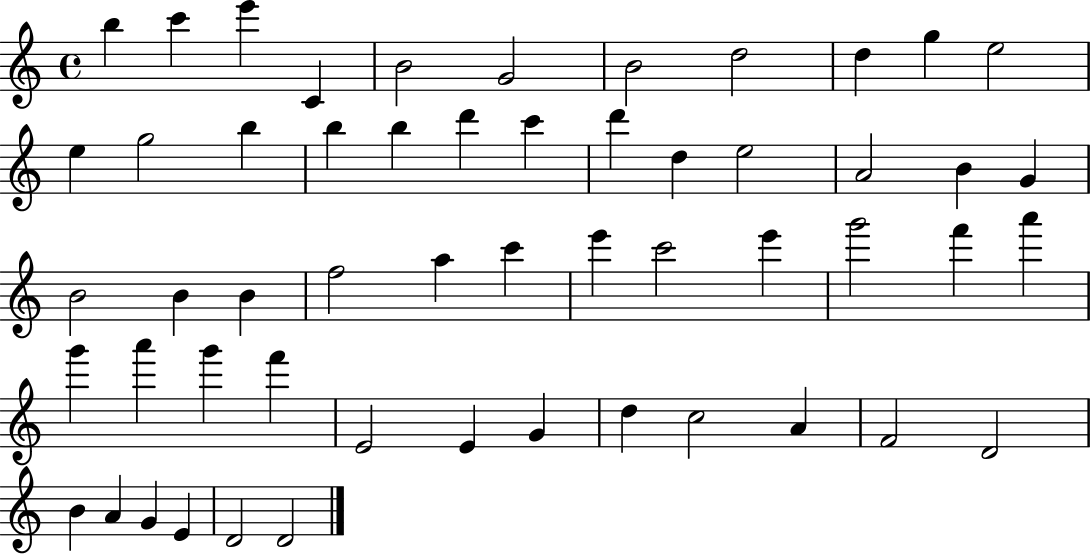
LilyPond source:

{
  \clef treble
  \time 4/4
  \defaultTimeSignature
  \key c \major
  b''4 c'''4 e'''4 c'4 | b'2 g'2 | b'2 d''2 | d''4 g''4 e''2 | \break e''4 g''2 b''4 | b''4 b''4 d'''4 c'''4 | d'''4 d''4 e''2 | a'2 b'4 g'4 | \break b'2 b'4 b'4 | f''2 a''4 c'''4 | e'''4 c'''2 e'''4 | g'''2 f'''4 a'''4 | \break g'''4 a'''4 g'''4 f'''4 | e'2 e'4 g'4 | d''4 c''2 a'4 | f'2 d'2 | \break b'4 a'4 g'4 e'4 | d'2 d'2 | \bar "|."
}